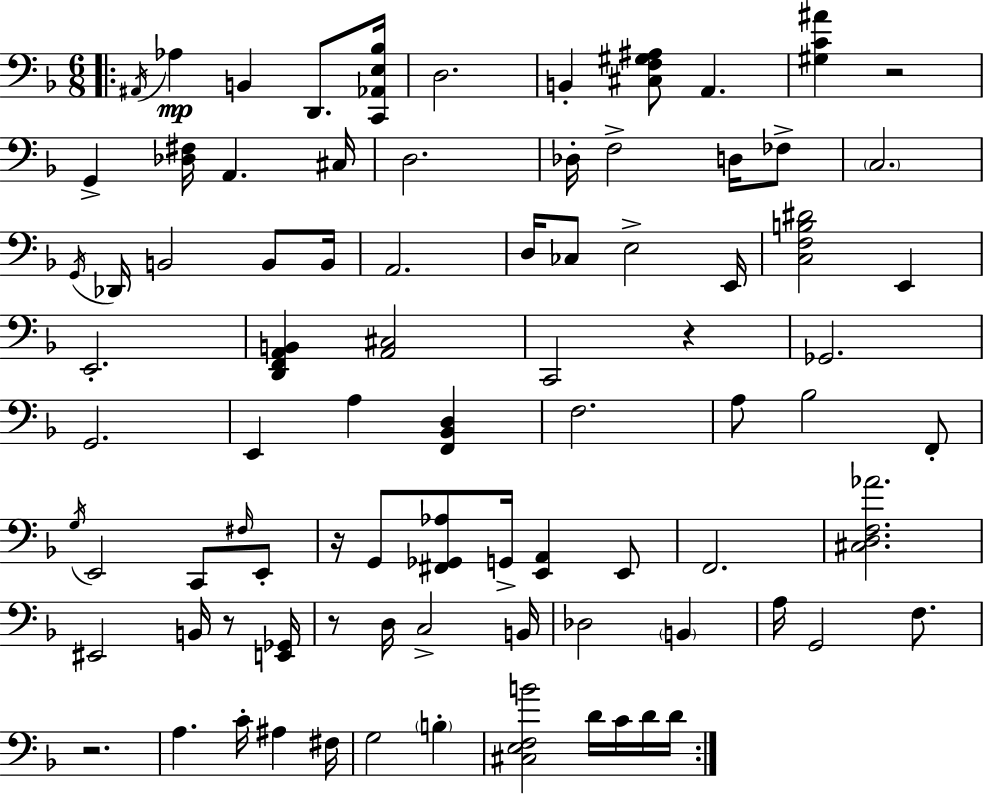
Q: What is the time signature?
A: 6/8